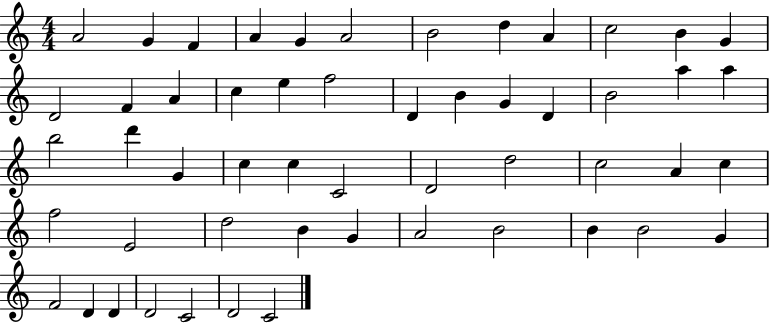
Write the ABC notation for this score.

X:1
T:
M:4/4
L:1/8
K:C
A4 G2 F2 | A2 G2 A4 | B4 d2 A2 | c4 B2 G2 |
D4 F2 A2 | c2 e2 f4 | D2 B2 G2 D2 | B4 a2 a2 |
b4 d'2 G2 | c2 c2 C4 | D4 d4 | c4 A2 c2 |
f4 E4 | d4 B2 G2 | A4 B4 | B2 B4 G2 |
F4 D2 D2 | D4 C4 | D4 C4 |]